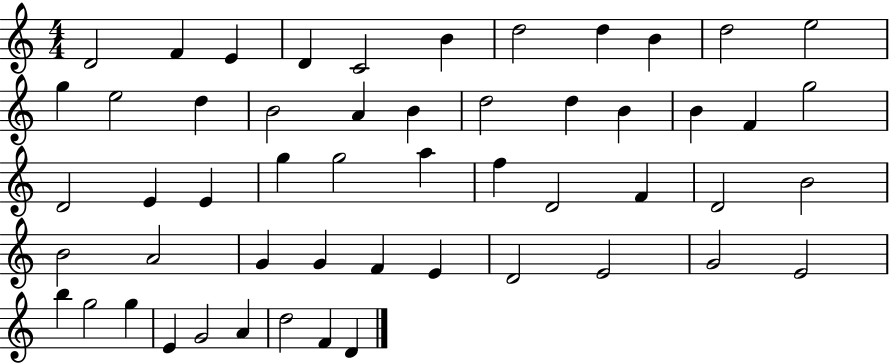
X:1
T:
M:4/4
L:1/8
K:C
D4 F2 E2 | D2 C4 B2 | d4 d2 B2 | d4 e4 |
g2 e4 d2 | B4 A2 B2 | d4 d2 B2 | B2 F2 g4 |
D4 E2 E2 | g2 g4 a2 | f2 D4 F2 | D4 B4 |
B4 A4 | G2 G2 F2 E2 | D4 E4 | G4 E4 |
b2 g4 g2 | E2 G4 A2 | d4 F2 D2 |]